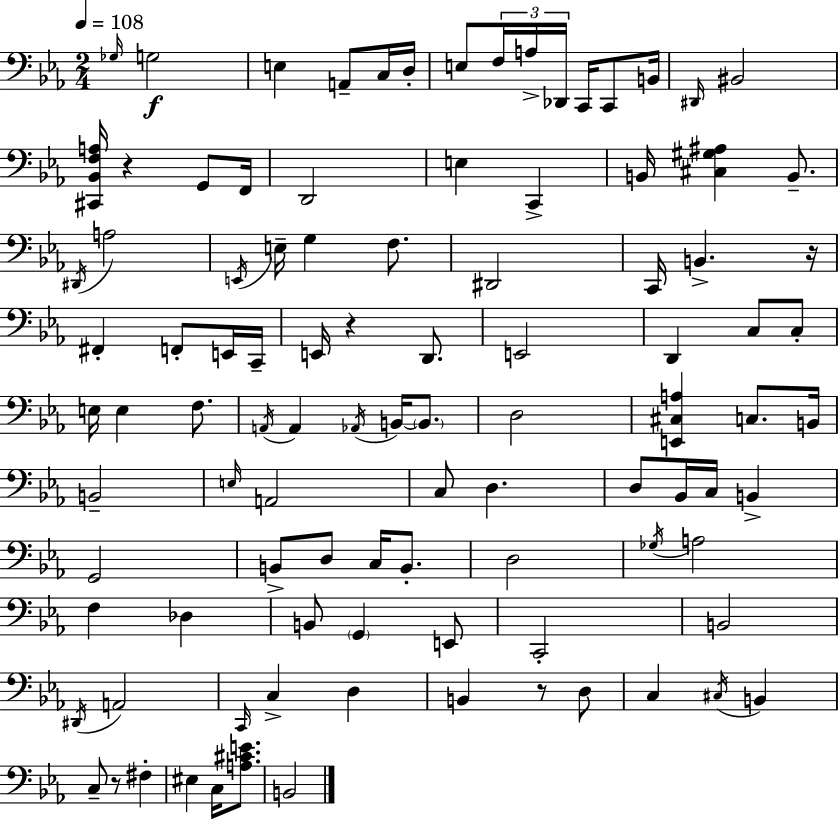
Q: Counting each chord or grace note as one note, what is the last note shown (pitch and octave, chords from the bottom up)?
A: B2